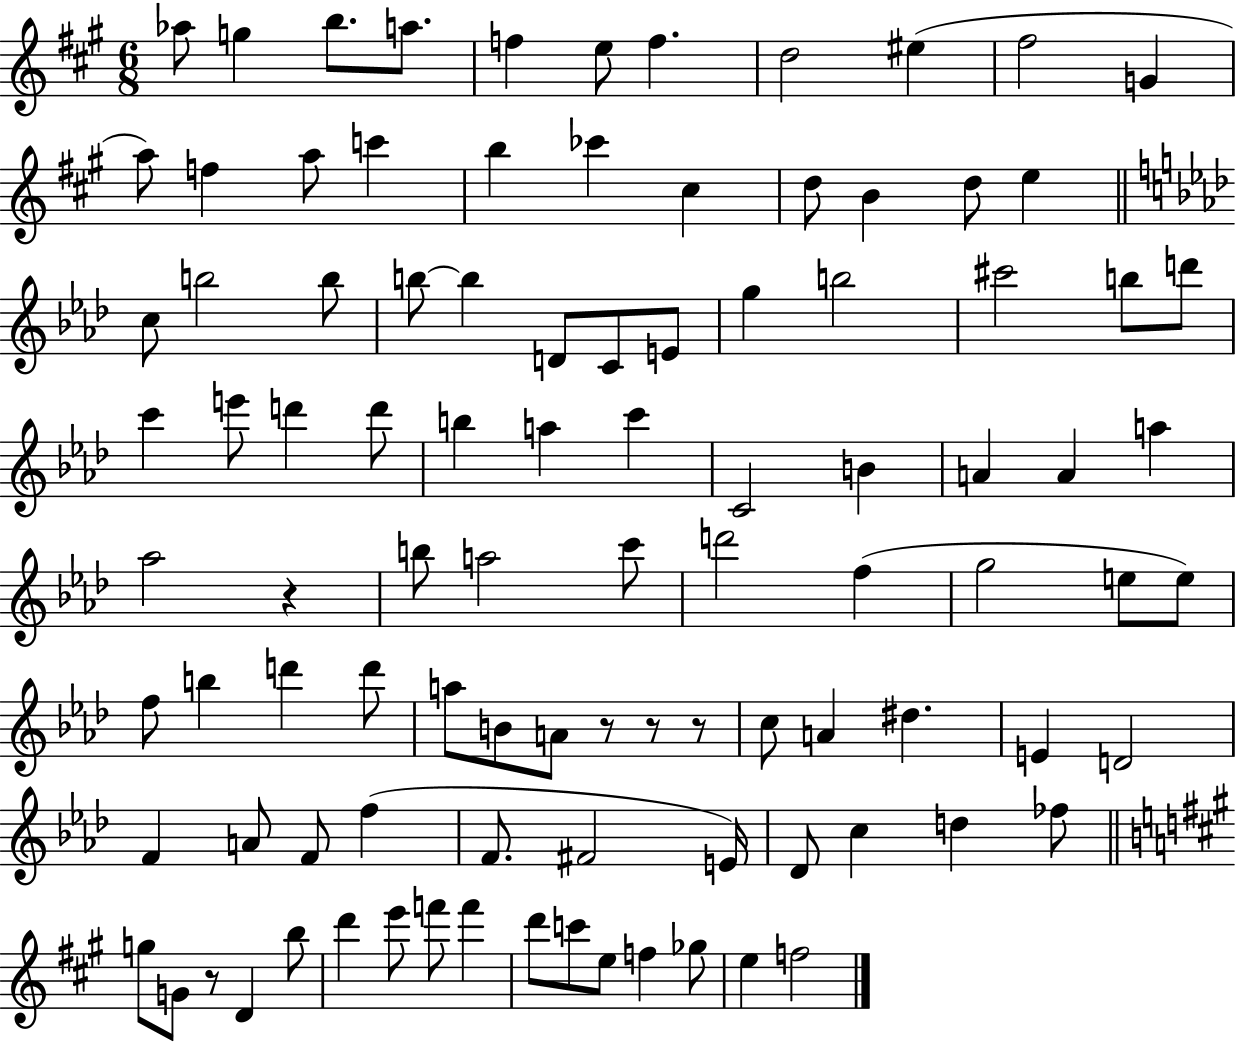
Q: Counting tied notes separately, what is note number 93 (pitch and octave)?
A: E5